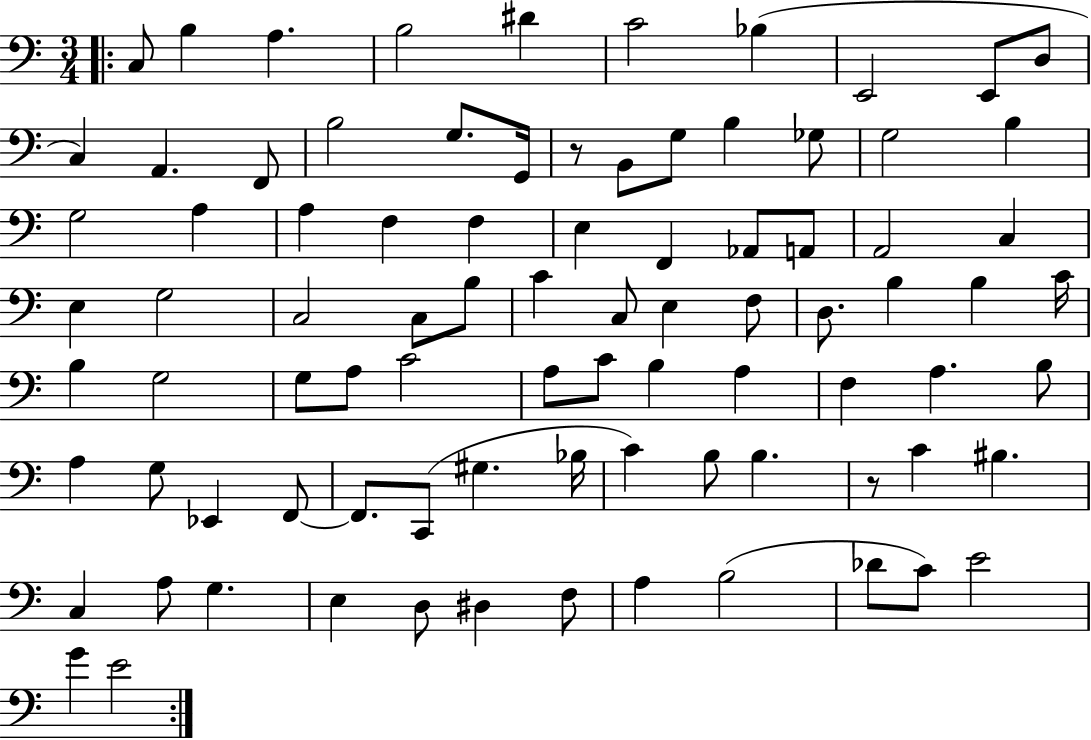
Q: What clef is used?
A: bass